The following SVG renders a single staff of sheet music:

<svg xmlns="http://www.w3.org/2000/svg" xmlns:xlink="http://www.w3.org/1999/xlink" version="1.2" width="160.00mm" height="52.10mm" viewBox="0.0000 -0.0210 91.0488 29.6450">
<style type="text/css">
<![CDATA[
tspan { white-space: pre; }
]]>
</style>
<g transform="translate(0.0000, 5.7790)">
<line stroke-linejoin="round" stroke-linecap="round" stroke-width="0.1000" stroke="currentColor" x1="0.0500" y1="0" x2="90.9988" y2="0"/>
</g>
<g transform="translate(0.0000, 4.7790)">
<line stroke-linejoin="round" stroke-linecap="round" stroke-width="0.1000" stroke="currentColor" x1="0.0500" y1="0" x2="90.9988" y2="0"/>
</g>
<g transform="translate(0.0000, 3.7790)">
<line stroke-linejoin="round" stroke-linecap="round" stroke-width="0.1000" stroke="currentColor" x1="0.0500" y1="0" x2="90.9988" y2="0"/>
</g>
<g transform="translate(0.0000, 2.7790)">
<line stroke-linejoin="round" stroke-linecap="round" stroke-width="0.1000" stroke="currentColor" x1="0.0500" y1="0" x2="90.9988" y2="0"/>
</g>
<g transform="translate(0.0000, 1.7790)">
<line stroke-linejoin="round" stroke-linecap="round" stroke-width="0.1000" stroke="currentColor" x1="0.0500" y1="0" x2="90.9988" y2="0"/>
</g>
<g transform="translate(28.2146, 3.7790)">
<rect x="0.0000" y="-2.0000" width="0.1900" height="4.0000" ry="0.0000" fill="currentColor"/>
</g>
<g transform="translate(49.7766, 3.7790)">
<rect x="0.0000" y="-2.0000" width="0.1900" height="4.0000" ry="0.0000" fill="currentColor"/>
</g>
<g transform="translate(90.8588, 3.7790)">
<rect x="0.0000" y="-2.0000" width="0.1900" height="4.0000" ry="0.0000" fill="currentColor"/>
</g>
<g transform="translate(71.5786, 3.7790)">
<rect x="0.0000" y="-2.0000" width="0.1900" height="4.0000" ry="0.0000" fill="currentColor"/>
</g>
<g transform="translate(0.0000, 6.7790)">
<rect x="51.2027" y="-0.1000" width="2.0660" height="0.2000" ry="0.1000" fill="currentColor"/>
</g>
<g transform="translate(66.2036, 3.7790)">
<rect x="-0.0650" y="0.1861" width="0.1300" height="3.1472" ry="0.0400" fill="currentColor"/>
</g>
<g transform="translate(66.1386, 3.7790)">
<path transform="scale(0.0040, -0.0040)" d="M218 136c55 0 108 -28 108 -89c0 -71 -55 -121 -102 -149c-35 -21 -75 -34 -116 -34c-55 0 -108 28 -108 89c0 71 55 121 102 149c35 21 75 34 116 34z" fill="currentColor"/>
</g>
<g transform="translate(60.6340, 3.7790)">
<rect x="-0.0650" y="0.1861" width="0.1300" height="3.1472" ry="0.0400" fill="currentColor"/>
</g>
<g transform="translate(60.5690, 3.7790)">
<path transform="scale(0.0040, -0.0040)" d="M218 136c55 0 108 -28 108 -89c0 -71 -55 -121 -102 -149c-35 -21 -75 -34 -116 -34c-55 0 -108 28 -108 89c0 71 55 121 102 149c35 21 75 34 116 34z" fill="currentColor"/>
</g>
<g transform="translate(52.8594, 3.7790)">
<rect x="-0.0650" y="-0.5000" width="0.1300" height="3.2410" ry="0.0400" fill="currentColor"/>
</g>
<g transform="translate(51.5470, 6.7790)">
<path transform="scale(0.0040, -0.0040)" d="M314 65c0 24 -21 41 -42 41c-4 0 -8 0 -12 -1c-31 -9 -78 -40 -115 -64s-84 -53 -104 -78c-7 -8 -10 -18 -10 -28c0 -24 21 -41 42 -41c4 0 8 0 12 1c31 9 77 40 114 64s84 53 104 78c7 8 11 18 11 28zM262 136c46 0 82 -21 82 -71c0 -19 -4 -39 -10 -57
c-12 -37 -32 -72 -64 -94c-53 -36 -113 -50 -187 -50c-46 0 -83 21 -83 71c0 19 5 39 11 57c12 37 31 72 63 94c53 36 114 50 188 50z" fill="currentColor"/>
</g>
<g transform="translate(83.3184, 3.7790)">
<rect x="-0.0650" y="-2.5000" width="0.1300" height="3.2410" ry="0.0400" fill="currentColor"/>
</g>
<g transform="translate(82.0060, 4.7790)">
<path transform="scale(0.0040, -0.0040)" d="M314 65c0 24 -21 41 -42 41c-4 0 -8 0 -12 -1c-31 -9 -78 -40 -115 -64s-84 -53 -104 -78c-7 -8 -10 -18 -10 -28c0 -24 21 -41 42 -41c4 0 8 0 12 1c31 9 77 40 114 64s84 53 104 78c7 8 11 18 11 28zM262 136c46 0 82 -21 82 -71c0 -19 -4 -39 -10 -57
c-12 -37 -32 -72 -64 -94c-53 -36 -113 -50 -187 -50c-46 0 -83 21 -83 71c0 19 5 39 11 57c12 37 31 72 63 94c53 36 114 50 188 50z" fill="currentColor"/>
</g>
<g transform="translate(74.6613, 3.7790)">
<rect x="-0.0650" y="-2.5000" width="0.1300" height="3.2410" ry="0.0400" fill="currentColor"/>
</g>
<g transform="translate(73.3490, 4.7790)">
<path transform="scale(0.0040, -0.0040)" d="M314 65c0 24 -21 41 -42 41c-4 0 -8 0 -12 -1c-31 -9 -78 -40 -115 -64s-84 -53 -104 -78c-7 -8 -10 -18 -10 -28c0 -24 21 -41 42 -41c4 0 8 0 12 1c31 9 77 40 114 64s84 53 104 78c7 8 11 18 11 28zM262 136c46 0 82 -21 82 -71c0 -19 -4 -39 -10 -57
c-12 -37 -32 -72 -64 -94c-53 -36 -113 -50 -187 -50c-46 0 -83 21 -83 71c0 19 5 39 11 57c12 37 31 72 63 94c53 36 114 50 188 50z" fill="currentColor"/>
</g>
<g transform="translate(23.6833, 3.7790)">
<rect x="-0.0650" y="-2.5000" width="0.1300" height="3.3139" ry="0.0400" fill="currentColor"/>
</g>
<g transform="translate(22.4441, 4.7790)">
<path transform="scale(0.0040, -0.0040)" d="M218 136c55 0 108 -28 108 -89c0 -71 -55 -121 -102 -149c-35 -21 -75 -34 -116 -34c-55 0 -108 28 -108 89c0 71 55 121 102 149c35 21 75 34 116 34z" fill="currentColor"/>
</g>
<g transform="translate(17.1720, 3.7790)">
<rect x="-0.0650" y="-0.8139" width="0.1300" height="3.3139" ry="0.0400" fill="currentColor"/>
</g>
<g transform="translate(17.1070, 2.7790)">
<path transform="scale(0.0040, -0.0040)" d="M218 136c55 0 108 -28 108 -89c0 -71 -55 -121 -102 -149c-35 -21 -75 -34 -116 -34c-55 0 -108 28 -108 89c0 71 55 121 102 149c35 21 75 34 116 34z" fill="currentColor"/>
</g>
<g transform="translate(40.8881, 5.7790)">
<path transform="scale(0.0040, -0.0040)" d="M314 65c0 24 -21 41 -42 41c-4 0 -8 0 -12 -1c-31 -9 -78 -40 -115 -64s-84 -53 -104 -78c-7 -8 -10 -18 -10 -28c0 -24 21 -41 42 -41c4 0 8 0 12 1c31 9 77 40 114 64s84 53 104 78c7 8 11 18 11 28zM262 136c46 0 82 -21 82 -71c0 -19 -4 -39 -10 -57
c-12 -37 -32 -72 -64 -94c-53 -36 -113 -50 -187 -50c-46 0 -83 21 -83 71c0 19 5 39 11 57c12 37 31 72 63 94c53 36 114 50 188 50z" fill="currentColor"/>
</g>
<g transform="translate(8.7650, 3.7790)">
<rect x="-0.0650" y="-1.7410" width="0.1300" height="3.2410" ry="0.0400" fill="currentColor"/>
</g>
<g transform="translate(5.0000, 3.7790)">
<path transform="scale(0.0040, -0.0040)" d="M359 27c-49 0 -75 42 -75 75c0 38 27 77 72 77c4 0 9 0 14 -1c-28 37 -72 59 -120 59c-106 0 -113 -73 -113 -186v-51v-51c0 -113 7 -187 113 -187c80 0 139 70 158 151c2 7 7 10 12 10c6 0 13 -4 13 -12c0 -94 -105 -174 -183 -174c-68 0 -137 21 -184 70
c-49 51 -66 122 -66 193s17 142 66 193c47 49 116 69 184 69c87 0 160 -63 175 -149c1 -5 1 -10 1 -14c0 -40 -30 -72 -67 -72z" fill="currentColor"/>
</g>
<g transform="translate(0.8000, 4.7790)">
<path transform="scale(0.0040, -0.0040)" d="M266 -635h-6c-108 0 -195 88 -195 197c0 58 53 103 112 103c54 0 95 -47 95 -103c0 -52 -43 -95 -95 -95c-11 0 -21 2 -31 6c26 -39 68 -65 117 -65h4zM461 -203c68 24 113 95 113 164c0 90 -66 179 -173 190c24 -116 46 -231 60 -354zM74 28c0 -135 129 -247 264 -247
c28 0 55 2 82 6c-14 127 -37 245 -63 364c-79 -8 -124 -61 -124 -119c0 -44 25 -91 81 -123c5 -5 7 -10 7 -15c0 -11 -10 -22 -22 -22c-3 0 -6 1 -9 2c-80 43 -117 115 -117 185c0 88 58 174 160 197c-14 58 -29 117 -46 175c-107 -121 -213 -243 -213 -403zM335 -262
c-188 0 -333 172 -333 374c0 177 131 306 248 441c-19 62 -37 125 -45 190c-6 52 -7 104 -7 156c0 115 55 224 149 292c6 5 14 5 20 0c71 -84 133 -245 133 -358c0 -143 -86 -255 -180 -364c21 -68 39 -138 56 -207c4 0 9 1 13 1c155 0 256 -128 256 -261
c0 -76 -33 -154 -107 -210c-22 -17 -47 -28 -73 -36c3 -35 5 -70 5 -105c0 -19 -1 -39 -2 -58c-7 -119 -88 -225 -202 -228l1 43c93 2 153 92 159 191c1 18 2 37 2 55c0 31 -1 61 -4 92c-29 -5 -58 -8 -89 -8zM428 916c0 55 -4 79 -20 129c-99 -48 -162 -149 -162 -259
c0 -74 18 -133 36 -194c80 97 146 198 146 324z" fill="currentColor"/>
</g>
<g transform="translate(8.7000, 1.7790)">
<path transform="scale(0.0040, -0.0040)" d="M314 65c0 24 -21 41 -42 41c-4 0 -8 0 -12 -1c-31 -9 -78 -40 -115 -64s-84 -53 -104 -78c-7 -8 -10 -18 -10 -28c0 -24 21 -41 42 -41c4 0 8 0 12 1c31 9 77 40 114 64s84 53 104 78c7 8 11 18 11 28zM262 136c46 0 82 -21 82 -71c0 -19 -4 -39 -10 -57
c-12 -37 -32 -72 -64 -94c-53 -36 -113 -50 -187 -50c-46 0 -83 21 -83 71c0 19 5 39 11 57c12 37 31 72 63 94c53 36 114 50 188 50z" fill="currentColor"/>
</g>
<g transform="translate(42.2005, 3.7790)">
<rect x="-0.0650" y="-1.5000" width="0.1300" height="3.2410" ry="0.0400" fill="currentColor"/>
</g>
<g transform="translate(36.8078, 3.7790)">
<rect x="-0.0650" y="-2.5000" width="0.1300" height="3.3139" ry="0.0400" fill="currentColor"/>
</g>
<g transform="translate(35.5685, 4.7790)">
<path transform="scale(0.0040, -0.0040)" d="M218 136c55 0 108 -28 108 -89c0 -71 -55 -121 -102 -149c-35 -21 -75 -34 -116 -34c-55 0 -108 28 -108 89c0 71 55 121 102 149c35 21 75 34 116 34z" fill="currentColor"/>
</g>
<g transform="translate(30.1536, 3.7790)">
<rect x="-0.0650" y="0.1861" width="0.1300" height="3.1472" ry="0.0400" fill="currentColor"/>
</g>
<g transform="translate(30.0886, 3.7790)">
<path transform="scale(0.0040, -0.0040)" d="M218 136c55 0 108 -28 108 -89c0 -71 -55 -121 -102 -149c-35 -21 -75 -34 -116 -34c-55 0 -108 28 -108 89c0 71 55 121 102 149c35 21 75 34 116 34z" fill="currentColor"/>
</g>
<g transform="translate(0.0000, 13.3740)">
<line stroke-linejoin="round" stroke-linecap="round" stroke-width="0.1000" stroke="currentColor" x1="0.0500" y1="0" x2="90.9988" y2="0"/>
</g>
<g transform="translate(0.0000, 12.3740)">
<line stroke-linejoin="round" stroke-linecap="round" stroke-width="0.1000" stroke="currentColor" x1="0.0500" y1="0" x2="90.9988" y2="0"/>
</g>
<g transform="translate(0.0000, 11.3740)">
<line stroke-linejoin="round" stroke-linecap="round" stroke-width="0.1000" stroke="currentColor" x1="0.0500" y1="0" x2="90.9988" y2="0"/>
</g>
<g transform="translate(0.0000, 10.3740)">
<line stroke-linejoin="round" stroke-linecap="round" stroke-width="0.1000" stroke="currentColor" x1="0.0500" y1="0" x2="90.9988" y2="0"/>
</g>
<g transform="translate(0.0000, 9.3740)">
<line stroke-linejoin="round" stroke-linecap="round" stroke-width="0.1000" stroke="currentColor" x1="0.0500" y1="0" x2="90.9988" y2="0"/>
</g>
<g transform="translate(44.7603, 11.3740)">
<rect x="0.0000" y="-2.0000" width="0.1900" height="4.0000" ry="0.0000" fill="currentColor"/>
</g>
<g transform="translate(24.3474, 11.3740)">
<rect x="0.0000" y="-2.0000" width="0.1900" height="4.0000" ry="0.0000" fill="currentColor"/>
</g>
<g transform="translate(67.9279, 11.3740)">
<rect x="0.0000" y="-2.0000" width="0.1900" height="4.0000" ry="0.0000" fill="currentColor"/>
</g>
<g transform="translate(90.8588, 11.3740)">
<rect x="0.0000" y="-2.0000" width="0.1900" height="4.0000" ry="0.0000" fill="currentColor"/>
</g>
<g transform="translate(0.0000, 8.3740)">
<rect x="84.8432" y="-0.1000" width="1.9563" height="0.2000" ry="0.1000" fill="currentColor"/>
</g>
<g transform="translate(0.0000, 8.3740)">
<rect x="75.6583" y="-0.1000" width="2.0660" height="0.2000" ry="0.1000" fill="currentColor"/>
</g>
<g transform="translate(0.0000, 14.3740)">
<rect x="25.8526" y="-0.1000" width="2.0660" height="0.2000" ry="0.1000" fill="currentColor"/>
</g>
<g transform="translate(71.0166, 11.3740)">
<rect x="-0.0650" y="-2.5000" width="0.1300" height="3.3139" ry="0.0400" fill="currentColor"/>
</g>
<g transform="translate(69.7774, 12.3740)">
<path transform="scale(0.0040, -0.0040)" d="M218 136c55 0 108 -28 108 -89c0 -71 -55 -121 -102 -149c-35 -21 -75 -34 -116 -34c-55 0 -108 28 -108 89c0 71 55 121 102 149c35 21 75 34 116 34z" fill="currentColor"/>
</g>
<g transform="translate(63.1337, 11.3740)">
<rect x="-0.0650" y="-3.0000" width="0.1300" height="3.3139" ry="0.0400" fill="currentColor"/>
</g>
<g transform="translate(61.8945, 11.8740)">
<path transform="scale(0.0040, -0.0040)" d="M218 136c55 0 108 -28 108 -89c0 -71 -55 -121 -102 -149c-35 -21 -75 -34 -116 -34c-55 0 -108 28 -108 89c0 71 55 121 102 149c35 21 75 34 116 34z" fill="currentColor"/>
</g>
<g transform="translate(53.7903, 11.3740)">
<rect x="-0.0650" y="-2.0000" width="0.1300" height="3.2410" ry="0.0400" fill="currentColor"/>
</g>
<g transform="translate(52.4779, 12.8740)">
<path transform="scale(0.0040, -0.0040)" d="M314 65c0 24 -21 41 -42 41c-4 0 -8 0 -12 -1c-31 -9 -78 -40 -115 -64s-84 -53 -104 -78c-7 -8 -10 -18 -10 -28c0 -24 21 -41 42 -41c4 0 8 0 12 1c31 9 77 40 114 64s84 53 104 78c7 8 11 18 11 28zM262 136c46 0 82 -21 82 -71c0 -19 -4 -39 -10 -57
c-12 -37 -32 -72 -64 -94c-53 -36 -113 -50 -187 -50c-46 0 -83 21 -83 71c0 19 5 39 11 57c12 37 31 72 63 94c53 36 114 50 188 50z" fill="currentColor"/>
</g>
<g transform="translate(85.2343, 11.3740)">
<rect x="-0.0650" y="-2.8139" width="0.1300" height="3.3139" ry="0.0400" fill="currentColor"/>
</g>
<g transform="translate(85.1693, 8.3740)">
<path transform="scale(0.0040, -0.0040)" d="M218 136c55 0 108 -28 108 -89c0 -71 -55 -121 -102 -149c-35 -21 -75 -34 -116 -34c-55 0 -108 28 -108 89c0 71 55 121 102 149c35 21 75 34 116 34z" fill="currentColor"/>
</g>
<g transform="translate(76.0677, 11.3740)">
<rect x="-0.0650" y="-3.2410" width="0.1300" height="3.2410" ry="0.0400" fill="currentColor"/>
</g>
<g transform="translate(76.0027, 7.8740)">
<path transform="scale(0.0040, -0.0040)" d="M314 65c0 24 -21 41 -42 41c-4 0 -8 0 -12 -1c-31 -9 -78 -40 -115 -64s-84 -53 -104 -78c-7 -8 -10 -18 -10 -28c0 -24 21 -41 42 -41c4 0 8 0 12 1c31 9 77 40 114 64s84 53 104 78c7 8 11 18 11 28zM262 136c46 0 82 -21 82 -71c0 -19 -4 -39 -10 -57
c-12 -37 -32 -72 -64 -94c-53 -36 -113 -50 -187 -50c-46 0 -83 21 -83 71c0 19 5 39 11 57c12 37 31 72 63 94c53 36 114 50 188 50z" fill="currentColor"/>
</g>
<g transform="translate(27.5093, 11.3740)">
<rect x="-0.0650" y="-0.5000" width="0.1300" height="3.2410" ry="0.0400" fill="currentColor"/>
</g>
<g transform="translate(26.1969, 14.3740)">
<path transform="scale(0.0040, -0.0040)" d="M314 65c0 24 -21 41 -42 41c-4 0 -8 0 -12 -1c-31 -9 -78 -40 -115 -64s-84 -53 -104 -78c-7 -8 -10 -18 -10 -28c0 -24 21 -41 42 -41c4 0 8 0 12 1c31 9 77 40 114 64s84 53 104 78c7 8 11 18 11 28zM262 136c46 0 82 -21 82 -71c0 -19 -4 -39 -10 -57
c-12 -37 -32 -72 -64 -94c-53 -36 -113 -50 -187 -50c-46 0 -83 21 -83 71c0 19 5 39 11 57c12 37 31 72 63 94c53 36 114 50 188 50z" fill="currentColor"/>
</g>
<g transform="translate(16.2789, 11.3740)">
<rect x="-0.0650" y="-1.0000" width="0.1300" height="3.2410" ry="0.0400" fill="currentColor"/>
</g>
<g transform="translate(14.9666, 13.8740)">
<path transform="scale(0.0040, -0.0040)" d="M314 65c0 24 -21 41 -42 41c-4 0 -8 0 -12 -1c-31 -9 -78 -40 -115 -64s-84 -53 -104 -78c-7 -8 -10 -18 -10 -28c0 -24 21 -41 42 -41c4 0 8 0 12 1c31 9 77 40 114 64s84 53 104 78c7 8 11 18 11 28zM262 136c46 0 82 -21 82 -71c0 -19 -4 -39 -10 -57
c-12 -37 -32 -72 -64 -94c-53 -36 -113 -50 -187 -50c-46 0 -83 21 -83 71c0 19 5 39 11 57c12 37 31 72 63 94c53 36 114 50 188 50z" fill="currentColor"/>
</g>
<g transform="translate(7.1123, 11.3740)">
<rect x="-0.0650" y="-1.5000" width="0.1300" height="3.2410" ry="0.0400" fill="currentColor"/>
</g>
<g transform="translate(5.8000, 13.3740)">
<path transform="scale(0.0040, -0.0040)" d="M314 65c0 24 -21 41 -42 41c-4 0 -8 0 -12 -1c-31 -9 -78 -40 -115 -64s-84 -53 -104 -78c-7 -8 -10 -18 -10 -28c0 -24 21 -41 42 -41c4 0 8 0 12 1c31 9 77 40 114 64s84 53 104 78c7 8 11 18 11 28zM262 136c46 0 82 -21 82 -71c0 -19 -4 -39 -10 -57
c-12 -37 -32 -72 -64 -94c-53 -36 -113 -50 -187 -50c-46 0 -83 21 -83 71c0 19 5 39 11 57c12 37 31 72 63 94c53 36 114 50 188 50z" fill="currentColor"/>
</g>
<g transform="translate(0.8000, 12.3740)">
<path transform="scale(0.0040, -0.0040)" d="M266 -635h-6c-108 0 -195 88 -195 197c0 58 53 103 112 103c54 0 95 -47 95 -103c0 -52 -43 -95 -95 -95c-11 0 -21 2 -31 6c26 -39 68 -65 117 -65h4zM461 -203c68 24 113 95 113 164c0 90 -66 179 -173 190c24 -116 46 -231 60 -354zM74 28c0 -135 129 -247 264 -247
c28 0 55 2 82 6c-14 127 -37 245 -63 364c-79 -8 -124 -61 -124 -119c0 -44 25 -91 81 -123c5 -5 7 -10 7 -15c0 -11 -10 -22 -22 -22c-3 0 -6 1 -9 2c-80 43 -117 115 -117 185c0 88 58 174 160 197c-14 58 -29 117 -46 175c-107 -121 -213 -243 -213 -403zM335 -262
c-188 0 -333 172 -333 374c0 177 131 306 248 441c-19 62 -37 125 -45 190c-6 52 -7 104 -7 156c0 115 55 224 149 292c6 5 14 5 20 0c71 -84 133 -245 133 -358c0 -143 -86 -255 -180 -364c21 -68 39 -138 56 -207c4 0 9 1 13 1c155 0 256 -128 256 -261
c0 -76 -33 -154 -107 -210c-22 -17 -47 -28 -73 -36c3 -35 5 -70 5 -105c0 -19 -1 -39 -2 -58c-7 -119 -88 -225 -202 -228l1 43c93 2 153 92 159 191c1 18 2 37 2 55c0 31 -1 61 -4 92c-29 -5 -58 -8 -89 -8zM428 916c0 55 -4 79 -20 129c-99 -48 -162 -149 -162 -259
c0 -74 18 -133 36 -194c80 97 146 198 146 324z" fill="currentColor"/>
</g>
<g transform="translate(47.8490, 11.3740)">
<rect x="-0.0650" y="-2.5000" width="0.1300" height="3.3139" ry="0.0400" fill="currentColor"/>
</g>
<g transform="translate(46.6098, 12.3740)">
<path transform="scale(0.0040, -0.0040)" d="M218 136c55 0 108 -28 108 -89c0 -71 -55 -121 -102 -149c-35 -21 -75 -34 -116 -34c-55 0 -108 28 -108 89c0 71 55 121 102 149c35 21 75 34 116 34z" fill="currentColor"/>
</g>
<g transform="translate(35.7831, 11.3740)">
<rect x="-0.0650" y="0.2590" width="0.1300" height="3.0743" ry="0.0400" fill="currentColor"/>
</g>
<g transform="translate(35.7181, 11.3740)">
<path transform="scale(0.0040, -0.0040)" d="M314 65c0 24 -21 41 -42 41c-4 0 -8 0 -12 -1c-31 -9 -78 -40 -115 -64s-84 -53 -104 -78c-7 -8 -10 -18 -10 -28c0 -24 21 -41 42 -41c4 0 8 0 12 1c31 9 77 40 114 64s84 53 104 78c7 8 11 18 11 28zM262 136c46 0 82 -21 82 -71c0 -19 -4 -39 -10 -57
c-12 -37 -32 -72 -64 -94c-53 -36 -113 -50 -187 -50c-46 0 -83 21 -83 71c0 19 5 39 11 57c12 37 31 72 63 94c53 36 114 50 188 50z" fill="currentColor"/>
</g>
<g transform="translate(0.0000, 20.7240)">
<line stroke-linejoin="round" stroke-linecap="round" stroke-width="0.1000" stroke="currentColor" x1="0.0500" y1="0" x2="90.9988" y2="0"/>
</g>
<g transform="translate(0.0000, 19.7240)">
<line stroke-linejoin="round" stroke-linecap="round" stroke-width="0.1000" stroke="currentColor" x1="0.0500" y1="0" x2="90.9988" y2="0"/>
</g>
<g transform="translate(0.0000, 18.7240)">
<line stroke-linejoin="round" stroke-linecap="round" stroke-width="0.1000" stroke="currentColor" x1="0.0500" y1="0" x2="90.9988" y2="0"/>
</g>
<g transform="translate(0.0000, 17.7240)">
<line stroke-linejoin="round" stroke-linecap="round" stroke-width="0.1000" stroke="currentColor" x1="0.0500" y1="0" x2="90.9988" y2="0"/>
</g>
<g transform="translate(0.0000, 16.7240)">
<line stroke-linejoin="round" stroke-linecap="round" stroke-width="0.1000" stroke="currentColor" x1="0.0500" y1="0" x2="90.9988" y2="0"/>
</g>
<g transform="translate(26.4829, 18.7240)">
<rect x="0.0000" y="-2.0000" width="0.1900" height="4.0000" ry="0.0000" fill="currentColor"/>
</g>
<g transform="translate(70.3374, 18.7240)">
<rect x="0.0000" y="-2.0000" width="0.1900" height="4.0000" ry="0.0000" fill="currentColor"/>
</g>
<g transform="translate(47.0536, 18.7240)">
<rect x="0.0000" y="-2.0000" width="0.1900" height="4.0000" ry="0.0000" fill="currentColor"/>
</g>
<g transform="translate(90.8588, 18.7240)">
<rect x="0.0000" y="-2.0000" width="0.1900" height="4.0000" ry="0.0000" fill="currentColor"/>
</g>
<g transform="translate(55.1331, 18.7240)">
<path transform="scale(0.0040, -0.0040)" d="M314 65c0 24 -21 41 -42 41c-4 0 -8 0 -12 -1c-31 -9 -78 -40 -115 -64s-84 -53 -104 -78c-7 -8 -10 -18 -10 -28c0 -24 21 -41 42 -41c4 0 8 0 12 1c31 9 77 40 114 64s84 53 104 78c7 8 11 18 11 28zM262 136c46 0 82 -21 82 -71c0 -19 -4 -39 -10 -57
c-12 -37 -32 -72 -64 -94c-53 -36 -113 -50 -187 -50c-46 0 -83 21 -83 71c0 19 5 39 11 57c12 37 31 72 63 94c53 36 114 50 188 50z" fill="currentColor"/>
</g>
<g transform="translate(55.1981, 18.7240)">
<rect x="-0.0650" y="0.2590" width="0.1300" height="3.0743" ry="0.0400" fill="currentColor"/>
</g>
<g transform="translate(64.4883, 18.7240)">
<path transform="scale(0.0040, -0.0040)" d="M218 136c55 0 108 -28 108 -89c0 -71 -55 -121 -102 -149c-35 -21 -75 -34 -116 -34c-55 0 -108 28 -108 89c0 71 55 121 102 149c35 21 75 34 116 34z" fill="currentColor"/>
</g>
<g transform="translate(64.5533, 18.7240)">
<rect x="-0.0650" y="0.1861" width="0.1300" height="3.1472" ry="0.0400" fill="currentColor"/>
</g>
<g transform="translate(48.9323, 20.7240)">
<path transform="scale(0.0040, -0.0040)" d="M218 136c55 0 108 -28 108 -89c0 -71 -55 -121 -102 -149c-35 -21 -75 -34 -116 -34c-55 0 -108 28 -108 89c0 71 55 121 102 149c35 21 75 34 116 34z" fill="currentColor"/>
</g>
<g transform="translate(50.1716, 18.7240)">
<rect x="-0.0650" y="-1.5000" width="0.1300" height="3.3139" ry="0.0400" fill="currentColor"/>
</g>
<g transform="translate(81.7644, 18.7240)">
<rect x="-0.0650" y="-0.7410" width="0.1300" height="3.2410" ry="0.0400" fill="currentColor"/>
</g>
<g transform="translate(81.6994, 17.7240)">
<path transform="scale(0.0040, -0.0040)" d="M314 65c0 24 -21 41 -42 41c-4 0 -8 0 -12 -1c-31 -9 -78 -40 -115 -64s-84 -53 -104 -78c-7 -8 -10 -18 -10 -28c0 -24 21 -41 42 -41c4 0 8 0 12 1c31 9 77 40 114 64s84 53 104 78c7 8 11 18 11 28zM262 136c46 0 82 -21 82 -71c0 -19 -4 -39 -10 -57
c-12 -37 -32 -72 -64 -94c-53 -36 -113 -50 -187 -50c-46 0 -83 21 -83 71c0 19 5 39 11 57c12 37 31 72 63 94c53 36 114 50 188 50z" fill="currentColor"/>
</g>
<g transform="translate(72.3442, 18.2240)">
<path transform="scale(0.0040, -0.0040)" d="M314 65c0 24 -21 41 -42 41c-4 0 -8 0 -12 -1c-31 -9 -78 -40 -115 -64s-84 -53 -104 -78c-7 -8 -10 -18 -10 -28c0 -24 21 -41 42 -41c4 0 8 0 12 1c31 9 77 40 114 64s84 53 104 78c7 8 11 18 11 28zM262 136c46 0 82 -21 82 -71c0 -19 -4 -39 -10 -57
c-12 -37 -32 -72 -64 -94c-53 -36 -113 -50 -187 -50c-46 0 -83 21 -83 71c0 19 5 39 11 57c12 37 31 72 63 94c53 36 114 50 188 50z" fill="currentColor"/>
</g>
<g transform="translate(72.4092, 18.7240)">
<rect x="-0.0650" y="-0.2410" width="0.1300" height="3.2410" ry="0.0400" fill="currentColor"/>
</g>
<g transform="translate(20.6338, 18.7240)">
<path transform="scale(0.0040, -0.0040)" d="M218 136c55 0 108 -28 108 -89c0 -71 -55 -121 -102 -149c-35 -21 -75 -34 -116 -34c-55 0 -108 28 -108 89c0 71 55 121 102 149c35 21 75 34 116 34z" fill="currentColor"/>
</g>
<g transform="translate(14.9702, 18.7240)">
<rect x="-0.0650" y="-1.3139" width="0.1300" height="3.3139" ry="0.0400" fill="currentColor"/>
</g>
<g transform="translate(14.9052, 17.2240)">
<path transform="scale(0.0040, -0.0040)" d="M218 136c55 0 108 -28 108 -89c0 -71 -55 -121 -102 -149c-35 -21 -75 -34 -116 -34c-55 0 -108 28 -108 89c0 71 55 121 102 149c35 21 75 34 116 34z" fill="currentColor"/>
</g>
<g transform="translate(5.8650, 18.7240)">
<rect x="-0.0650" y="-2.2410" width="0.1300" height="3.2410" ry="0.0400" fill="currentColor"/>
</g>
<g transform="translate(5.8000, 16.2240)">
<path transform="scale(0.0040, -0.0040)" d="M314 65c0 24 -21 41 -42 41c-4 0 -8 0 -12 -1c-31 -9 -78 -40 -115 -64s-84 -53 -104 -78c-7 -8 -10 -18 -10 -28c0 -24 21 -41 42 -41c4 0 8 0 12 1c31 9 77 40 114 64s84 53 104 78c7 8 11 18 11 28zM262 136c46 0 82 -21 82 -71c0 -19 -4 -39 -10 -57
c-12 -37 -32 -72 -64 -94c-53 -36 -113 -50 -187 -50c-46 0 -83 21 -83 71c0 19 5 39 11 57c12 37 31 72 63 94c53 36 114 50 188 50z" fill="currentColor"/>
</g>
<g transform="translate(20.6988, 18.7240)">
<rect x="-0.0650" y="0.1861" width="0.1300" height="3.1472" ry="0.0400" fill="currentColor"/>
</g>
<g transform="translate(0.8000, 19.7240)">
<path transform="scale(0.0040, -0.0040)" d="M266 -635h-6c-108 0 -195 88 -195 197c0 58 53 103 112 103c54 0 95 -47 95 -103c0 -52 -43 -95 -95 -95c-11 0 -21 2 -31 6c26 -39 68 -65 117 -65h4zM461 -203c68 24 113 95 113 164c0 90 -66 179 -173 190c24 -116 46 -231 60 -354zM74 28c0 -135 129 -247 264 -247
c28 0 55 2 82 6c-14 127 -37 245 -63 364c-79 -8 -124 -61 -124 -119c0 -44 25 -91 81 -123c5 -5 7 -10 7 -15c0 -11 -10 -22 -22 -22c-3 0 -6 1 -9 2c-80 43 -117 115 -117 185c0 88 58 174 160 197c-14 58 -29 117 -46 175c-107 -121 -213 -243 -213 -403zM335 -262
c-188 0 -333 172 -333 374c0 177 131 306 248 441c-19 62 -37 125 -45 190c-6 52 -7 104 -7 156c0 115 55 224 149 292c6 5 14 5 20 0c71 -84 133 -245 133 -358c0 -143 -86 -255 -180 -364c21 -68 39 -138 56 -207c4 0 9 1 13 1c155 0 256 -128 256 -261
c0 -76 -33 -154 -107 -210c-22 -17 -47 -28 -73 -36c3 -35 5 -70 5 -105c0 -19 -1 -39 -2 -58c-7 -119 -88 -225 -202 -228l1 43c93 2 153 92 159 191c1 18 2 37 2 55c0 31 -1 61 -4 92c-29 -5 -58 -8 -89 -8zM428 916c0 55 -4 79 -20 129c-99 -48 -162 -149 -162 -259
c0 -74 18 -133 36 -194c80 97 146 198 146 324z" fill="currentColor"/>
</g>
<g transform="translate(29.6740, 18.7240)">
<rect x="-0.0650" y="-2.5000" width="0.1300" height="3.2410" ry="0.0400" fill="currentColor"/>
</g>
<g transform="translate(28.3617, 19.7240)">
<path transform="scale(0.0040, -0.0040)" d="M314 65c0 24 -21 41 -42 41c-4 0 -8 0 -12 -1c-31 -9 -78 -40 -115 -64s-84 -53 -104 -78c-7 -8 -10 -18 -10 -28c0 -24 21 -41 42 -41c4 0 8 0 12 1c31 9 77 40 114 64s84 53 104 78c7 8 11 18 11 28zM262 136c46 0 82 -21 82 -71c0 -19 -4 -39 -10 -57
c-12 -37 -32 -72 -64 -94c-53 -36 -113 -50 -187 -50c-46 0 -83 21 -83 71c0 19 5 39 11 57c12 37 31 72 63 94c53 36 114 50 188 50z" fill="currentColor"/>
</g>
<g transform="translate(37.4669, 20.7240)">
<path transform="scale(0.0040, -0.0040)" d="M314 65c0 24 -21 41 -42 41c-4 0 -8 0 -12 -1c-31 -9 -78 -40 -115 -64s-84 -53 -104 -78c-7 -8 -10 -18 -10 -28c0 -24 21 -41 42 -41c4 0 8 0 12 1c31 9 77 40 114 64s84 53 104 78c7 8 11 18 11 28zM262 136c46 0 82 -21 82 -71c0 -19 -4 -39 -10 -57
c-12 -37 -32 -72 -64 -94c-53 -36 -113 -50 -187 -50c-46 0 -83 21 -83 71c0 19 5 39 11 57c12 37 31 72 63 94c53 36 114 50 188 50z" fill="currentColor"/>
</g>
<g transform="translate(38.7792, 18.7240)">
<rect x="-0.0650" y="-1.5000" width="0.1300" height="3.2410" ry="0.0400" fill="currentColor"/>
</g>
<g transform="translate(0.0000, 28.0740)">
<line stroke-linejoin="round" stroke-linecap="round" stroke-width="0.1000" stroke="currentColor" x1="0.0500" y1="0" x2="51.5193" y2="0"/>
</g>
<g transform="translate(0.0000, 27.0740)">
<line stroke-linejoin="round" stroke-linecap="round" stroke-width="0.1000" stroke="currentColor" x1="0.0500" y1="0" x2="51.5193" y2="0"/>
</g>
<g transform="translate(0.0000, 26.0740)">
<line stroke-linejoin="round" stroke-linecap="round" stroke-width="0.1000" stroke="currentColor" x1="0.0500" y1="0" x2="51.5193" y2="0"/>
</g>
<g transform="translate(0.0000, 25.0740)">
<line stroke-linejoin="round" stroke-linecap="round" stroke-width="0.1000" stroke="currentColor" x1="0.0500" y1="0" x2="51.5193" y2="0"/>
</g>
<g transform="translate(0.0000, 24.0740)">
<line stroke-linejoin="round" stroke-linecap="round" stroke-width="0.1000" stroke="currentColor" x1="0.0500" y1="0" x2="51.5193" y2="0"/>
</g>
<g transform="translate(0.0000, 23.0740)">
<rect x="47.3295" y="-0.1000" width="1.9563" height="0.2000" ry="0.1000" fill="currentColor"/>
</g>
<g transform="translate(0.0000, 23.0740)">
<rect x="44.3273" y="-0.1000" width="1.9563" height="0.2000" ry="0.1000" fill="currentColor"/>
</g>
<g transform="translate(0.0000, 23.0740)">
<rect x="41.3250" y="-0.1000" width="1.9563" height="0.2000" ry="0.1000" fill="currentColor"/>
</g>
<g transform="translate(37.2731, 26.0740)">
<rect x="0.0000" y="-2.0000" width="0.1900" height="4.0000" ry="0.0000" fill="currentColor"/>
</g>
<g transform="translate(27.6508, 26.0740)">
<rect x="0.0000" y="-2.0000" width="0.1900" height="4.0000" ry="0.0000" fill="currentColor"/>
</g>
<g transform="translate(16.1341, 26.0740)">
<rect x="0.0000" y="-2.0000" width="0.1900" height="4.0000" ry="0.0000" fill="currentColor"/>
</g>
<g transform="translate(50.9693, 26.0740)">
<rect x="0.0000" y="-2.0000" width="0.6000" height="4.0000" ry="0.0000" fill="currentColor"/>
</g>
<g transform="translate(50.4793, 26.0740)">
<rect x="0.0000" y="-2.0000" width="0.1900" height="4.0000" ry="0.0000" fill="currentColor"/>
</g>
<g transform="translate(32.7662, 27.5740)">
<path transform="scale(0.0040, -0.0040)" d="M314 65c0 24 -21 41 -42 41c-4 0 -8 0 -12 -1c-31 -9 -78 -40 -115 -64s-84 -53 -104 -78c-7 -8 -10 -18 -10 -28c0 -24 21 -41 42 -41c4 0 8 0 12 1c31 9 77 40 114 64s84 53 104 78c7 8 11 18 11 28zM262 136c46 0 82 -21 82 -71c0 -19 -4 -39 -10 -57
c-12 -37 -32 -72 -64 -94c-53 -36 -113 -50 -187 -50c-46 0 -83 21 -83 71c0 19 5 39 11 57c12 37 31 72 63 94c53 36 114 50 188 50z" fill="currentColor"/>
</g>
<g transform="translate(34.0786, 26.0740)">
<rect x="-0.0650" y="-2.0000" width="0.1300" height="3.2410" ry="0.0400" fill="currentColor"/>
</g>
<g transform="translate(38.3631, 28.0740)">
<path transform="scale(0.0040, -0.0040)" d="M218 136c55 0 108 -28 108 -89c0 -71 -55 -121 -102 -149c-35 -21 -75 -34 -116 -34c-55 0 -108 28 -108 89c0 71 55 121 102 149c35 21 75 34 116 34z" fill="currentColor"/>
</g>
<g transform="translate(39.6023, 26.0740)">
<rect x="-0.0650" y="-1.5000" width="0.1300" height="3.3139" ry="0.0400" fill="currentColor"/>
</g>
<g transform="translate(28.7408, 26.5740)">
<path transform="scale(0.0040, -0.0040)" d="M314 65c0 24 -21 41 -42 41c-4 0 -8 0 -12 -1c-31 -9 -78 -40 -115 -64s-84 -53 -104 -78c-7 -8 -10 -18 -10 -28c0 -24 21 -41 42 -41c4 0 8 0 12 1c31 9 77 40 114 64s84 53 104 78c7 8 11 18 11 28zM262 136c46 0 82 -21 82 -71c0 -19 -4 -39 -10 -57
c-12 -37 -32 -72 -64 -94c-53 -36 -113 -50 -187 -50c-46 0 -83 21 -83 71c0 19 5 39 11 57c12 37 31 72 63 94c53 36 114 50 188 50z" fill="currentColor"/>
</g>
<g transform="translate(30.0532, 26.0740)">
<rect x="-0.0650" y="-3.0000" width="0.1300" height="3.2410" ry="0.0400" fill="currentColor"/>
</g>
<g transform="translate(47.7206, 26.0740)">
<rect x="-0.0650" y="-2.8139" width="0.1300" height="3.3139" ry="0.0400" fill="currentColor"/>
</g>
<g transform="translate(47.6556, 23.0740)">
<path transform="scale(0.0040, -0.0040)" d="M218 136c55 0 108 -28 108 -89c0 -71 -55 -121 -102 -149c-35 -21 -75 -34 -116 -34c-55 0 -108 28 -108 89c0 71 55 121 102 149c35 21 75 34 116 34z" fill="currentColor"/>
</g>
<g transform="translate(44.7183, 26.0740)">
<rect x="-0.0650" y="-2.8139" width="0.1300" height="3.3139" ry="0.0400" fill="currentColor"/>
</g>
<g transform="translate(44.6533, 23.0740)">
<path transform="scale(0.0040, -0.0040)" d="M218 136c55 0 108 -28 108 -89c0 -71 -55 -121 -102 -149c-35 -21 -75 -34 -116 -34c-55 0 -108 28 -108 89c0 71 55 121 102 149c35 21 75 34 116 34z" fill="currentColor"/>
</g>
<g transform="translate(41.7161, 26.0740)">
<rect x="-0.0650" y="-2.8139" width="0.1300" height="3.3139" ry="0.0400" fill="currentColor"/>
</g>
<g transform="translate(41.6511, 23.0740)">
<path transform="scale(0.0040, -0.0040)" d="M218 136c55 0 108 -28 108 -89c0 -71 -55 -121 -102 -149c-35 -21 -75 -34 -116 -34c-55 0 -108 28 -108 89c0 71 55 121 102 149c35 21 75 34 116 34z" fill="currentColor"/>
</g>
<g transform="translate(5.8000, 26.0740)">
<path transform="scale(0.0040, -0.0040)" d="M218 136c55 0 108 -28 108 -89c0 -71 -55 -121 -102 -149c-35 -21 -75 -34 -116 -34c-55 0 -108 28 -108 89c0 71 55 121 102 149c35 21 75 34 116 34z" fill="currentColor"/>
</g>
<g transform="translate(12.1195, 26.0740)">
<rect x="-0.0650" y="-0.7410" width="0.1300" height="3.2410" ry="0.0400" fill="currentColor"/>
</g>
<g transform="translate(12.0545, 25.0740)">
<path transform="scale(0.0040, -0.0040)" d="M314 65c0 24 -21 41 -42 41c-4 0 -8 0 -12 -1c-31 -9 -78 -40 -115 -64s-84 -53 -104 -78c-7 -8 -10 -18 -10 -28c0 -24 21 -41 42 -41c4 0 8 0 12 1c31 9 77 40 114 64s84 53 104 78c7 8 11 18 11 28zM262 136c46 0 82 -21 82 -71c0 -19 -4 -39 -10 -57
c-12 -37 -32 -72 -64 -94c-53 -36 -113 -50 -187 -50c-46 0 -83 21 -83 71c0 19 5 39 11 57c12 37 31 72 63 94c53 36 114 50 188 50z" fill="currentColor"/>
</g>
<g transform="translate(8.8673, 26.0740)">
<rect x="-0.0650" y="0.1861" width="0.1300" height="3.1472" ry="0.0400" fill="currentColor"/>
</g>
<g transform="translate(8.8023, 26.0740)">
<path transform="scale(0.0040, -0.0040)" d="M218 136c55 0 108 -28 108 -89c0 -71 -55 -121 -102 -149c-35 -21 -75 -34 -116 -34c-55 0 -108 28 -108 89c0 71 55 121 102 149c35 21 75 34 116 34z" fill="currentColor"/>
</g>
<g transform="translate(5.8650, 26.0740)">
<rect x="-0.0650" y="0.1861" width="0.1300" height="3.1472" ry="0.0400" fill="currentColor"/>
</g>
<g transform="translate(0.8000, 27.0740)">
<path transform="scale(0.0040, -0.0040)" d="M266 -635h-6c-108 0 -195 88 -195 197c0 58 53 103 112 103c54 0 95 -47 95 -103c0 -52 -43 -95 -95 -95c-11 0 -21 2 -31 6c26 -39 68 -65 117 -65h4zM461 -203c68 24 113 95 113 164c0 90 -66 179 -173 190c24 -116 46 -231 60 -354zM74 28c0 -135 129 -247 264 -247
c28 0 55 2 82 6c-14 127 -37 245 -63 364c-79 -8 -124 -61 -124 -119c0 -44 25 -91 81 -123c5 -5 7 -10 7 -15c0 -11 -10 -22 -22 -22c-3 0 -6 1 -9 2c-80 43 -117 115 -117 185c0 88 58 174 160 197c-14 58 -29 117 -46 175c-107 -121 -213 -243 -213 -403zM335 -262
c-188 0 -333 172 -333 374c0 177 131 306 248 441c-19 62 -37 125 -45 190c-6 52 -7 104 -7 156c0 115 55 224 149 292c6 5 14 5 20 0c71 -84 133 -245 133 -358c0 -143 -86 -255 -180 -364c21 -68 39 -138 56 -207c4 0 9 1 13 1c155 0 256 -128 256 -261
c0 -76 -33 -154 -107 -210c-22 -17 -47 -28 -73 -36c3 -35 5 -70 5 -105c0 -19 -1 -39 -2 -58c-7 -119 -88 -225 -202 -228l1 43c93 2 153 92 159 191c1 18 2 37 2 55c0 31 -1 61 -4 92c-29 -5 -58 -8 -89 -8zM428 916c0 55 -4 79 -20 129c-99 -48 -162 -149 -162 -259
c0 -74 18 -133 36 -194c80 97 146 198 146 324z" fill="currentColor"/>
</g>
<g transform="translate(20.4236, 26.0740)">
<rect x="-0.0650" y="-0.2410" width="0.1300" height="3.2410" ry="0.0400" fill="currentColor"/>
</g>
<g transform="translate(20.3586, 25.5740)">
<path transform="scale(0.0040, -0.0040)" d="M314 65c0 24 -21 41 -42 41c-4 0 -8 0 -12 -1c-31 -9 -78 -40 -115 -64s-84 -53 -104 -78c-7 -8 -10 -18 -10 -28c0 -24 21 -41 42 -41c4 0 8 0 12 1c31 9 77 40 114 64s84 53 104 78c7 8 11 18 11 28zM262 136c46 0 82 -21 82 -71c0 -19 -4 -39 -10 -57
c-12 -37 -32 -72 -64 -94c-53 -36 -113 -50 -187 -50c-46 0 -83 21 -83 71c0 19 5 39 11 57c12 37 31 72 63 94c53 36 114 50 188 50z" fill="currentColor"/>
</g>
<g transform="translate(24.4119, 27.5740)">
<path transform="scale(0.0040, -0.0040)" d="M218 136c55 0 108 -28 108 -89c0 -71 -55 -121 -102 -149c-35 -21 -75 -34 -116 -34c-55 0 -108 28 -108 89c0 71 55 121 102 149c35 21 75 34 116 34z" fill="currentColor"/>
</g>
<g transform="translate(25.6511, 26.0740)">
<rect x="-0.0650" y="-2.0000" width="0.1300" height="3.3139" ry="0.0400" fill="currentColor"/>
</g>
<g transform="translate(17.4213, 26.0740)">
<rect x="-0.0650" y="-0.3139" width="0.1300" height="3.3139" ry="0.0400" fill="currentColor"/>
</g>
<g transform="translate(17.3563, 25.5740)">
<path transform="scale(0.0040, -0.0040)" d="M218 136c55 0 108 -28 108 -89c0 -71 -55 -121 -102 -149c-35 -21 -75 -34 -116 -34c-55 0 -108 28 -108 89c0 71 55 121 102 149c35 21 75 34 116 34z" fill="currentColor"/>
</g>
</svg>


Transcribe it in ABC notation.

X:1
T:
M:C
L:1/8
K:C
f4 d2 G2 | B2 G2 E4 | C4 B2 B2 | G4 G4 |
E4 D4 | C4 B4 | G2 F4 A2 | G2 b4 a2 |
g4 e2 B2 | G4 E4 | E2 B4 B2 | c4 d4 |
B2 B2 d4 | c2 c4 F2 | A4 F4 | E2 a2 a2 a2 |]